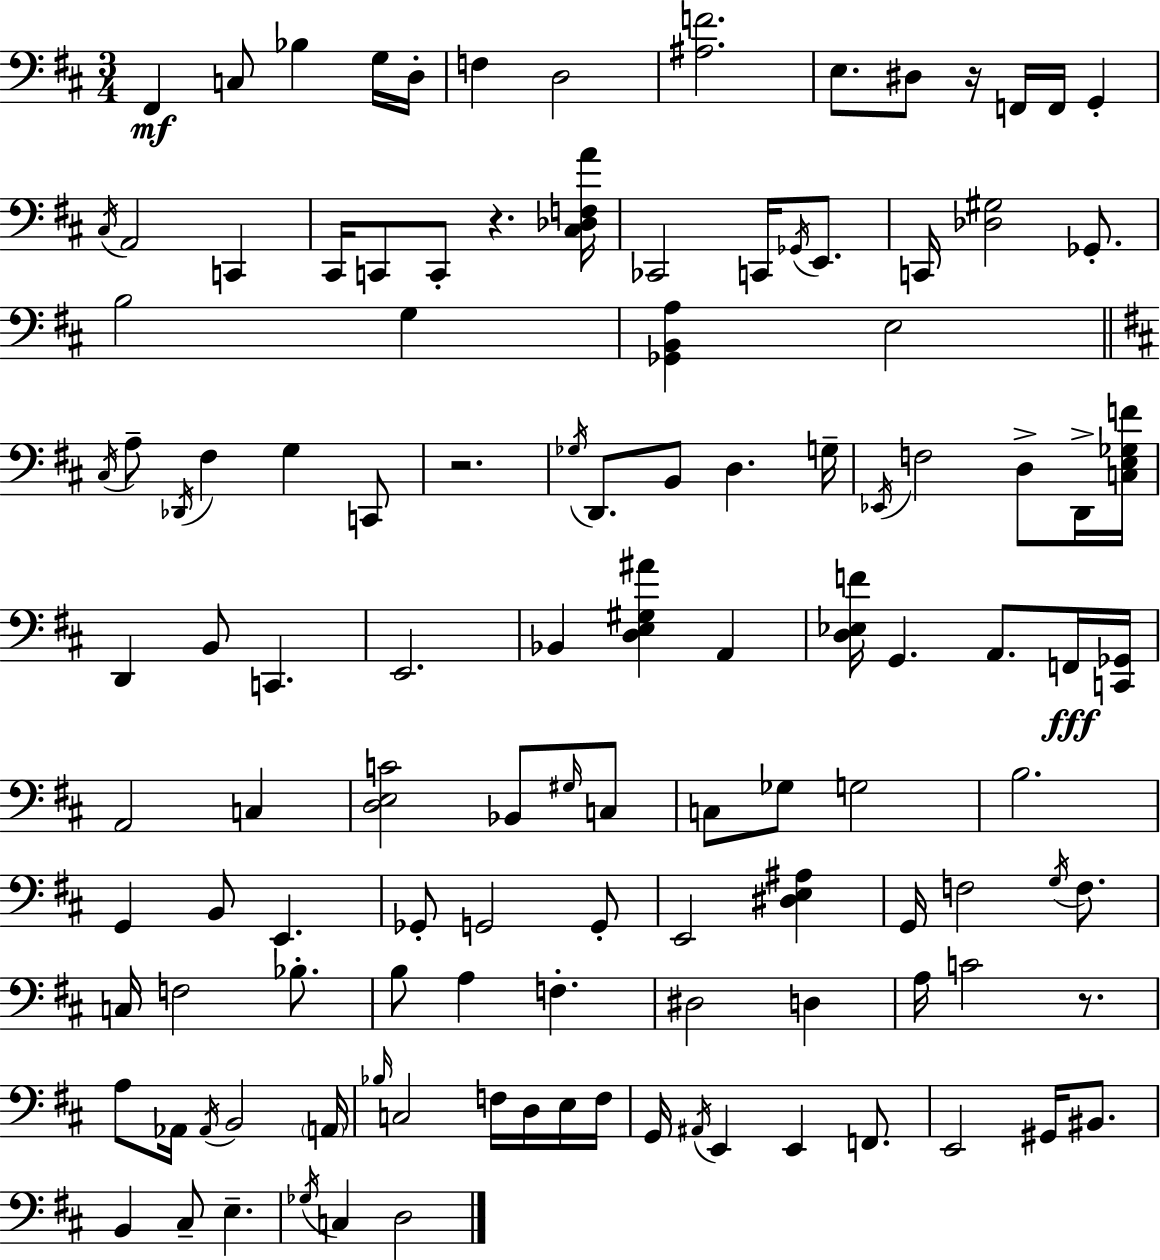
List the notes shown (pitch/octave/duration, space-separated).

F#2/q C3/e Bb3/q G3/s D3/s F3/q D3/h [A#3,F4]/h. E3/e. D#3/e R/s F2/s F2/s G2/q {C#3/s} A2/h C2/q C#2/s C2/e C2/e R/q. [C#3,Db3,F3,A4]/s Cb2/h C2/s {Gb2/s} E2/e. C2/s [Db3,G#3]/h Gb2/e. B3/h G3/q [Gb2,B2,A3]/q E3/h {C#3/s} A3/e {Db2/s} F#3/q G3/q C2/e R/h. {Gb3/s} D2/e. B2/e D3/q. G3/s {Eb2/s} F3/h D3/e D2/s [C3,E3,Gb3,F4]/s D2/q B2/e C2/q. E2/h. Bb2/q [D3,E3,G#3,A#4]/q A2/q [D3,Eb3,F4]/s G2/q. A2/e. F2/s [C2,Gb2]/s A2/h C3/q [D3,E3,C4]/h Bb2/e {G#3/s} C3/e C3/e Gb3/e G3/h B3/h. G2/q B2/e E2/q. Gb2/e G2/h G2/e E2/h [D#3,E3,A#3]/q G2/s F3/h {G3/s} F3/e. C3/s F3/h Bb3/e. B3/e A3/q F3/q. D#3/h D3/q A3/s C4/h R/e. A3/e Ab2/s {Ab2/s} B2/h A2/s {Bb3/s} C3/h F3/s D3/s E3/s F3/s G2/s {A#2/s} E2/q E2/q F2/e. E2/h G#2/s B#2/e. B2/q C#3/e E3/q. {Gb3/s} C3/q D3/h